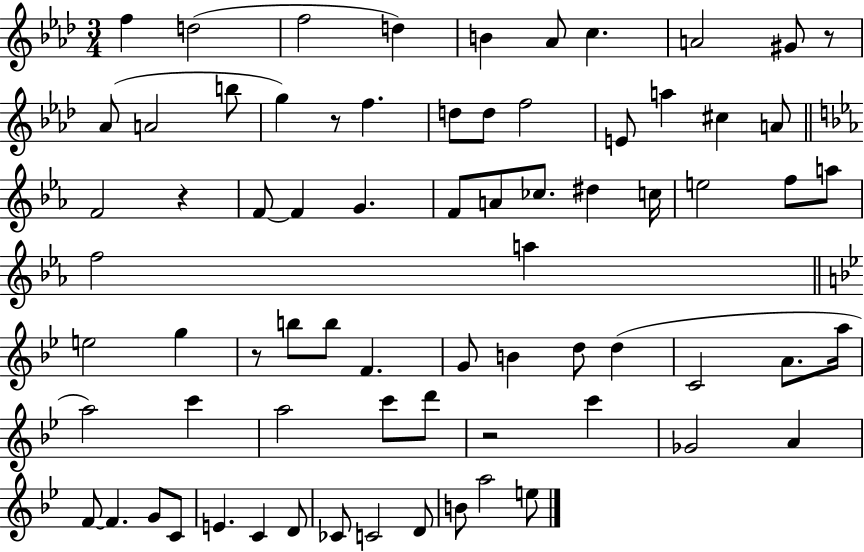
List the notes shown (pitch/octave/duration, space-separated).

F5/q D5/h F5/h D5/q B4/q Ab4/e C5/q. A4/h G#4/e R/e Ab4/e A4/h B5/e G5/q R/e F5/q. D5/e D5/e F5/h E4/e A5/q C#5/q A4/e F4/h R/q F4/e F4/q G4/q. F4/e A4/e Cb5/e. D#5/q C5/s E5/h F5/e A5/e F5/h A5/q E5/h G5/q R/e B5/e B5/e F4/q. G4/e B4/q D5/e D5/q C4/h A4/e. A5/s A5/h C6/q A5/h C6/e D6/e R/h C6/q Gb4/h A4/q F4/e F4/q. G4/e C4/e E4/q. C4/q D4/e Cb4/e C4/h D4/e B4/e A5/h E5/e